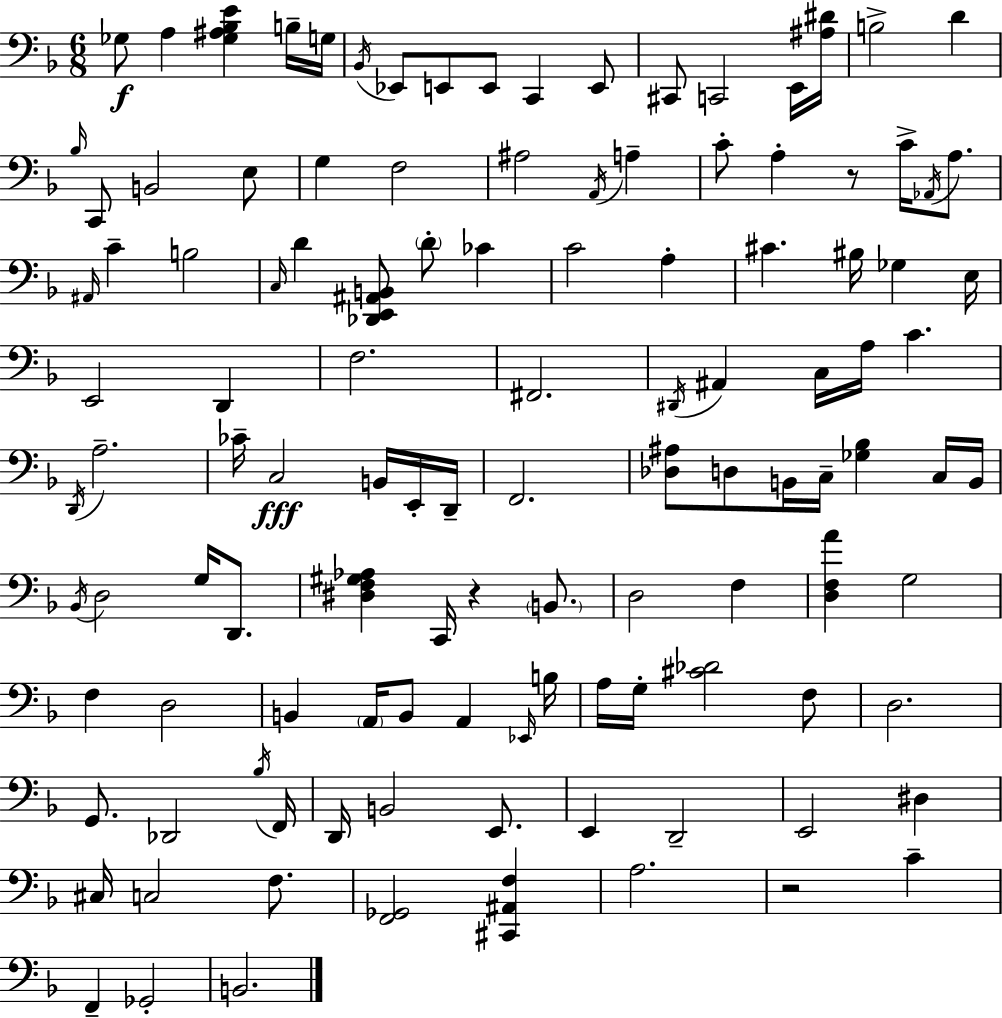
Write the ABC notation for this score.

X:1
T:
M:6/8
L:1/8
K:Dm clef=bass
!f!_G, A,2 [_G,^A,B,E]2 !tenuto!=B,/2 =G,/2 | {/B,,/2} _E,, =E,, =E,, C,,2 =E,, | ^C,, =C,,4 E,,/2 [^A,^D]/2 | !accent!=B,4 D2 |
{B,/2} C,, =B,,4 E, | G,2 F,4 | ^A,4 {/=A,,/2} !tenuto!=A,2 | .C .A,2 z !accent!C/2 {/_A,,/2} =A,3/2 |
{^A,,/2} !tenuto!C2 =B,4 | {C,/2} D2 [_D,,E,,^A,,=B,,] .=D _C2 | C4 .A,2 | ^C3 ^B,/2 _G,2 E,/2 |
E,,4 D,,2 | F,6 | ^F,,6 | {/^D,,/2} ^A,,2 C,/2 =A,/2 C3 |
{/D,,/2} !tenuto!A,6 | !tenuto!_C/2 !fff!=C,4 =B,,/2 .E,,/2 !tenuto!D,,/2 | F,,6 | [_D,^A,] =D, =B,,/2 !tenuto!C,/2 [_G,_B,]2 C,/2 =B,,/2 |
{/B,,/2} D,4 G,/2 D,,3/2 | [^D,F,^G,_A,]2 C,,/2 z2 =B,,3/2 | D,4 F,2 | [D,F,A]2 G,4 |
F,2 D,4 | =B,,2 A,,/2 =B,, A,,2 {_E,,/2} =B,/2 | A,/2 .G,/2 [^C_D]4 F, | D,6 |
G,,3/2 _D,,4 {/B,/2} F,,/2 | D,,/2 =B,,4 E,,3/2 | E,,2 !tenuto!D,,4 | E,,4 ^D,2 |
^C,/2 =C,4 F,3/2 | [F,,_G,,]4 [^C,,^A,,F,]2 | A,6 | z4 !tenuto!C2 |
!tenuto!F,,2 ._G,,4 | =B,,6 |]